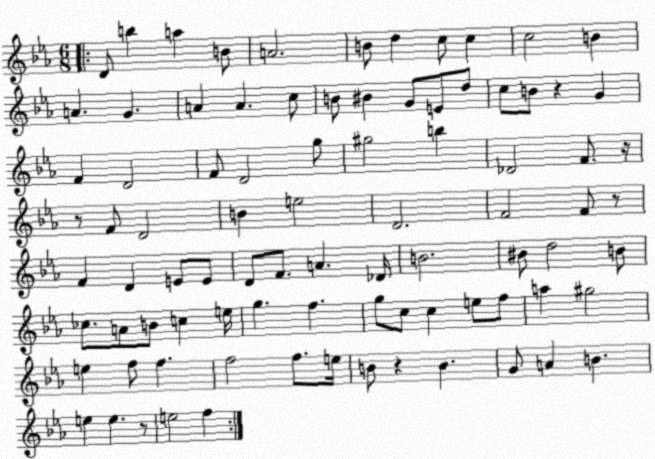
X:1
T:
M:6/8
L:1/8
K:Eb
|: D =b2 =a2 =B | =A6 | =B d2 c c2 | c4 =B2 |
=A3 G3 | =A2 =A3 c | =B ^B2 G =E d | c =B z2 G2 |
F2 D4 | F D4 g | ^g4 =b2 | _D4 F3/2 z/2 |
z F D4 | =B2 =e4 | D6 | F4 F z |
F2 D2 =E =E | D F3/2 =A3 _D/2 | =B6 | ^B d4 =B |
_c3/2 =A =B =c2 =e/2 | g3 f3 | g c c2 =e f | =a2 ^g4 |
=e2 f f3 | f4 f3/2 =e/2 | =B z2 =B3 | G =A2 =B3 |
=e2 =e3 z | =e4 f2 :|